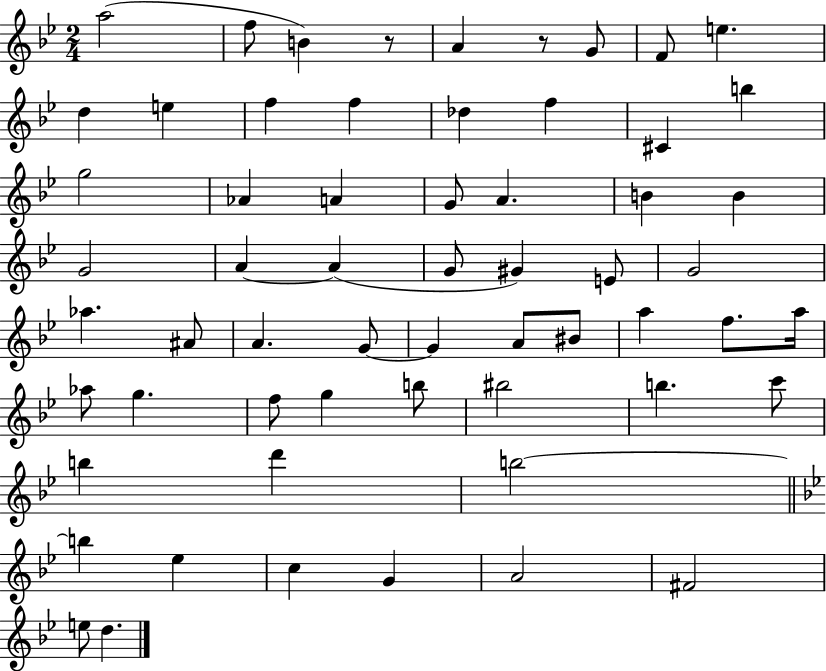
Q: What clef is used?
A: treble